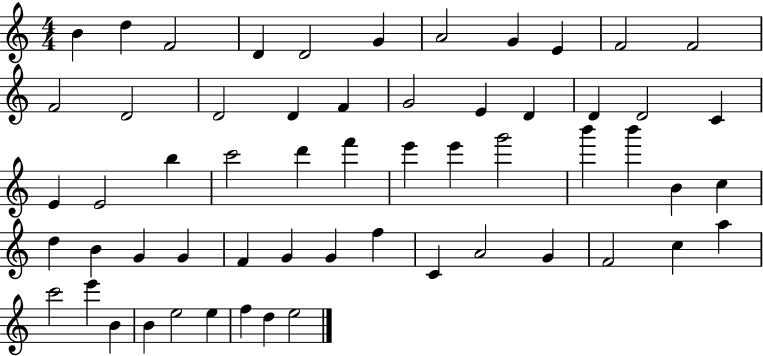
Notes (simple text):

B4/q D5/q F4/h D4/q D4/h G4/q A4/h G4/q E4/q F4/h F4/h F4/h D4/h D4/h D4/q F4/q G4/h E4/q D4/q D4/q D4/h C4/q E4/q E4/h B5/q C6/h D6/q F6/q E6/q E6/q G6/h B6/q B6/q B4/q C5/q D5/q B4/q G4/q G4/q F4/q G4/q G4/q F5/q C4/q A4/h G4/q F4/h C5/q A5/q C6/h E6/q B4/q B4/q E5/h E5/q F5/q D5/q E5/h